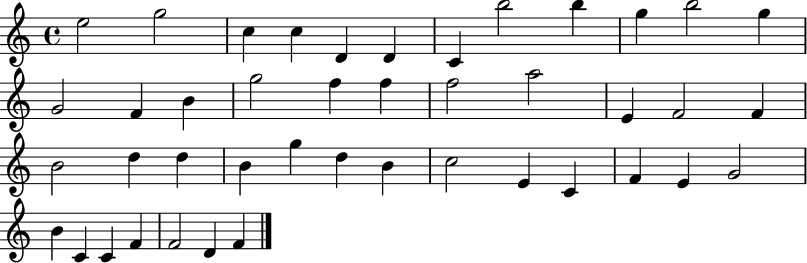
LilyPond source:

{
  \clef treble
  \time 4/4
  \defaultTimeSignature
  \key c \major
  e''2 g''2 | c''4 c''4 d'4 d'4 | c'4 b''2 b''4 | g''4 b''2 g''4 | \break g'2 f'4 b'4 | g''2 f''4 f''4 | f''2 a''2 | e'4 f'2 f'4 | \break b'2 d''4 d''4 | b'4 g''4 d''4 b'4 | c''2 e'4 c'4 | f'4 e'4 g'2 | \break b'4 c'4 c'4 f'4 | f'2 d'4 f'4 | \bar "|."
}